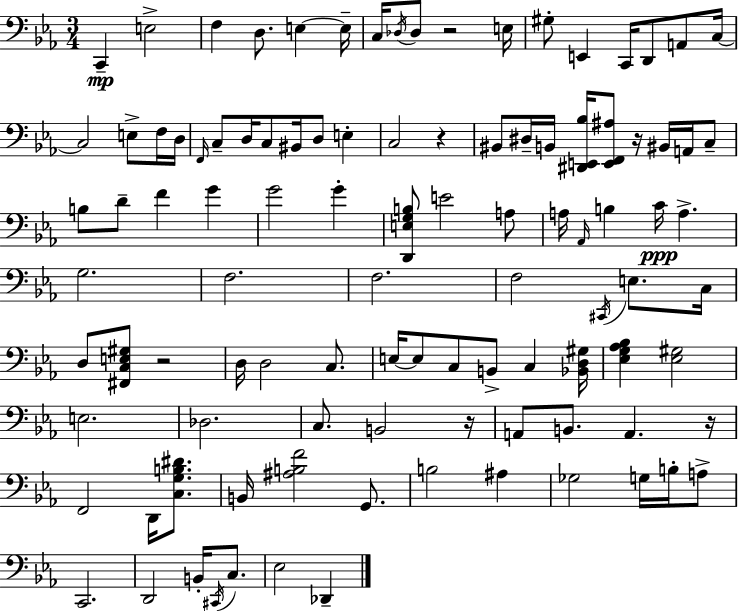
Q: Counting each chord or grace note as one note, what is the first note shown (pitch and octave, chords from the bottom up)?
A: C2